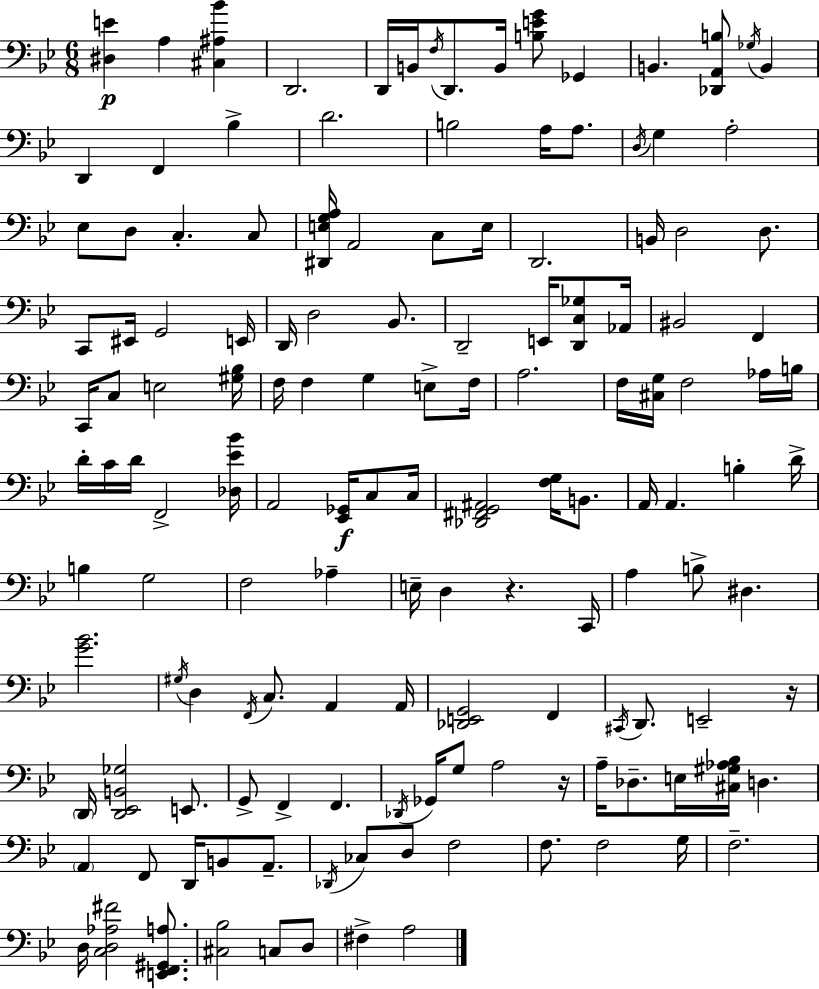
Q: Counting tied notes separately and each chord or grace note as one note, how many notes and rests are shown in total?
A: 142